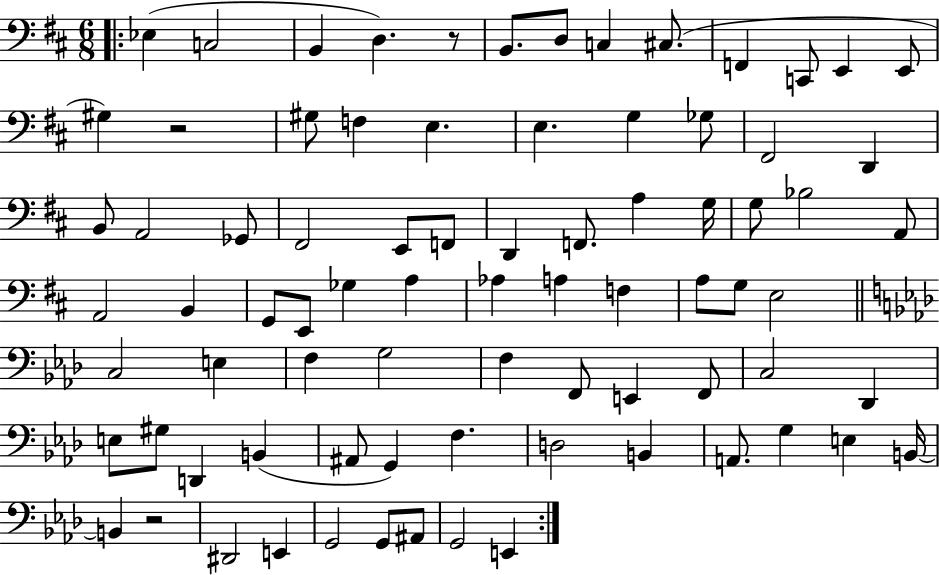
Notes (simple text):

Eb3/q C3/h B2/q D3/q. R/e B2/e. D3/e C3/q C#3/e. F2/q C2/e E2/q E2/e G#3/q R/h G#3/e F3/q E3/q. E3/q. G3/q Gb3/e F#2/h D2/q B2/e A2/h Gb2/e F#2/h E2/e F2/e D2/q F2/e. A3/q G3/s G3/e Bb3/h A2/e A2/h B2/q G2/e E2/e Gb3/q A3/q Ab3/q A3/q F3/q A3/e G3/e E3/h C3/h E3/q F3/q G3/h F3/q F2/e E2/q F2/e C3/h Db2/q E3/e G#3/e D2/q B2/q A#2/e G2/q F3/q. D3/h B2/q A2/e. G3/q E3/q B2/s B2/q R/h D#2/h E2/q G2/h G2/e A#2/e G2/h E2/q